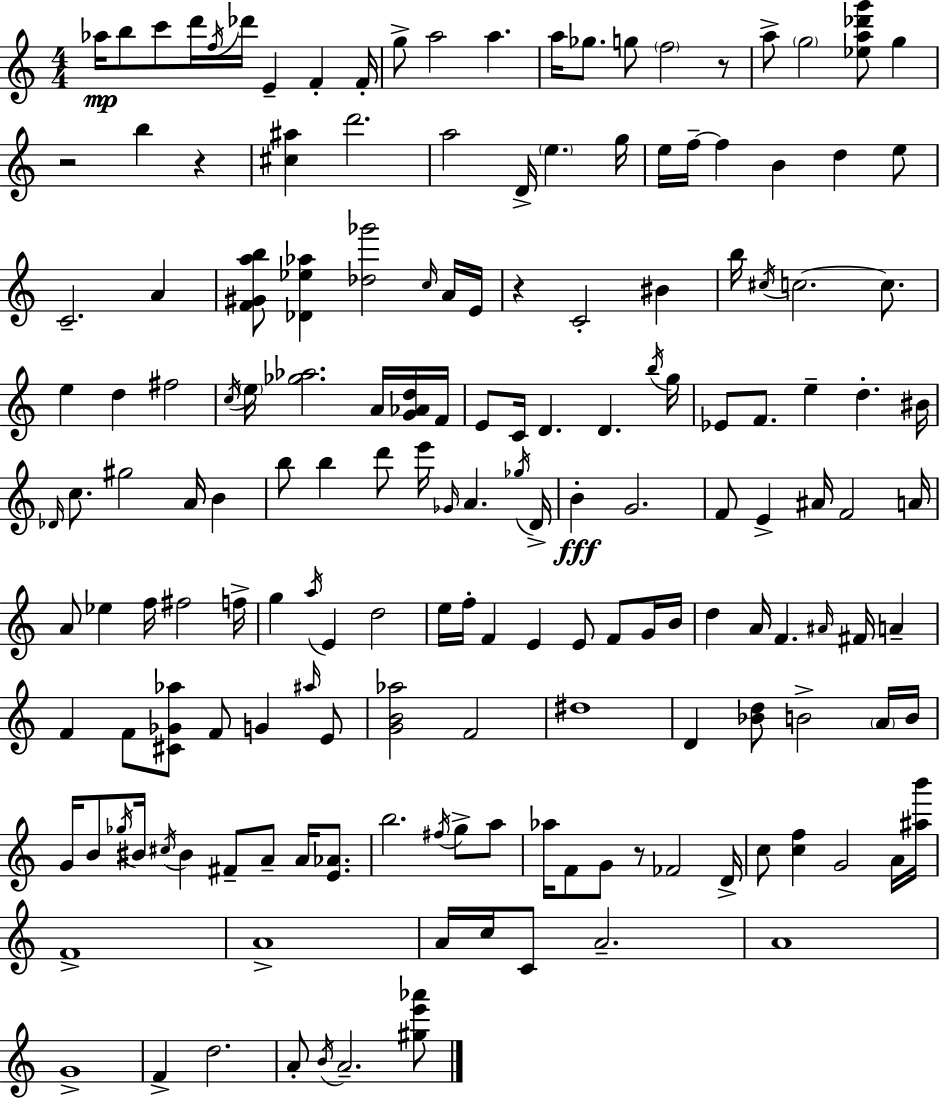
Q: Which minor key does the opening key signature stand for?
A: A minor